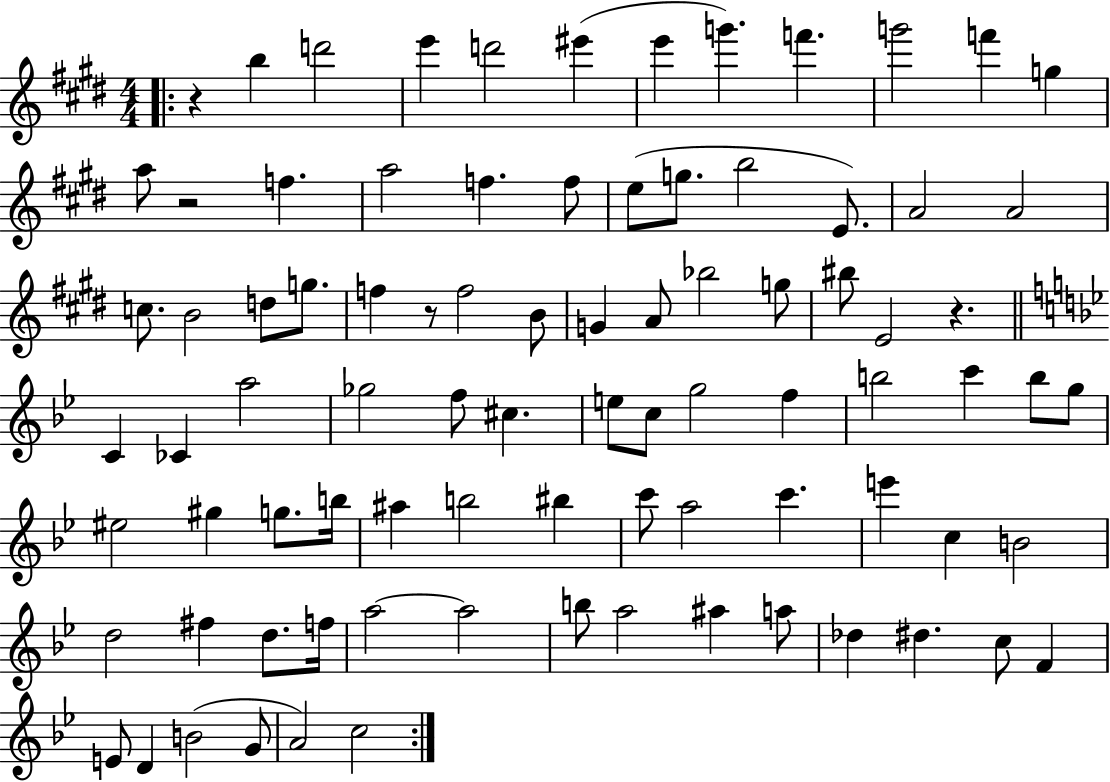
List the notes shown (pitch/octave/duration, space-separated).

R/q B5/q D6/h E6/q D6/h E#6/q E6/q G6/q. F6/q. G6/h F6/q G5/q A5/e R/h F5/q. A5/h F5/q. F5/e E5/e G5/e. B5/h E4/e. A4/h A4/h C5/e. B4/h D5/e G5/e. F5/q R/e F5/h B4/e G4/q A4/e Bb5/h G5/e B#5/e E4/h R/q. C4/q Cb4/q A5/h Gb5/h F5/e C#5/q. E5/e C5/e G5/h F5/q B5/h C6/q B5/e G5/e E#5/h G#5/q G5/e. B5/s A#5/q B5/h B#5/q C6/e A5/h C6/q. E6/q C5/q B4/h D5/h F#5/q D5/e. F5/s A5/h A5/h B5/e A5/h A#5/q A5/e Db5/q D#5/q. C5/e F4/q E4/e D4/q B4/h G4/e A4/h C5/h